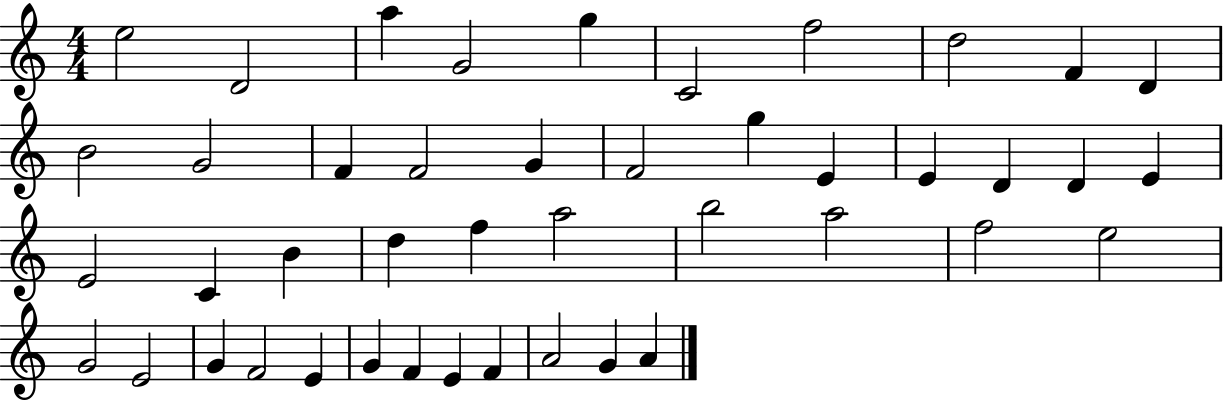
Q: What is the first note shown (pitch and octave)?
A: E5